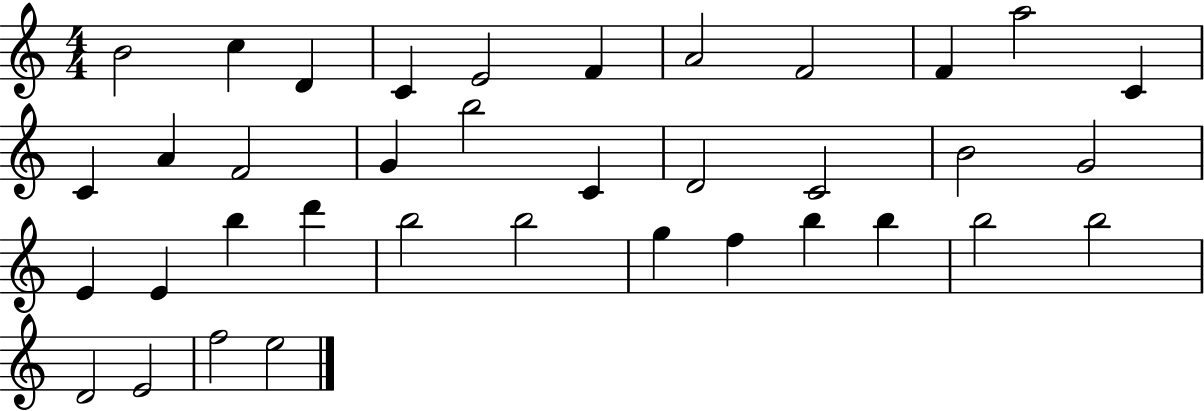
{
  \clef treble
  \numericTimeSignature
  \time 4/4
  \key c \major
  b'2 c''4 d'4 | c'4 e'2 f'4 | a'2 f'2 | f'4 a''2 c'4 | \break c'4 a'4 f'2 | g'4 b''2 c'4 | d'2 c'2 | b'2 g'2 | \break e'4 e'4 b''4 d'''4 | b''2 b''2 | g''4 f''4 b''4 b''4 | b''2 b''2 | \break d'2 e'2 | f''2 e''2 | \bar "|."
}